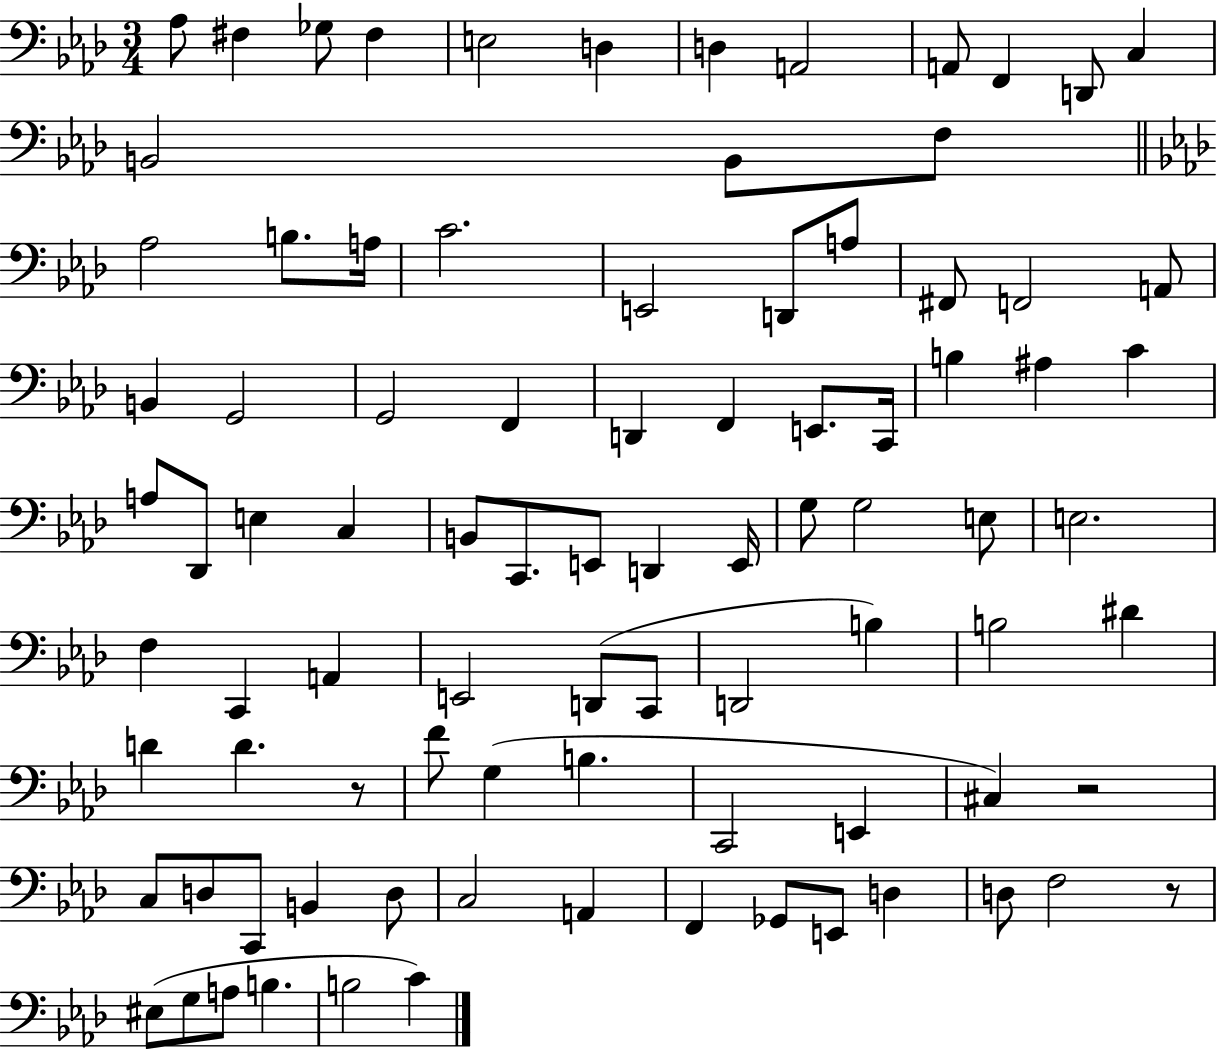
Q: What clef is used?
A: bass